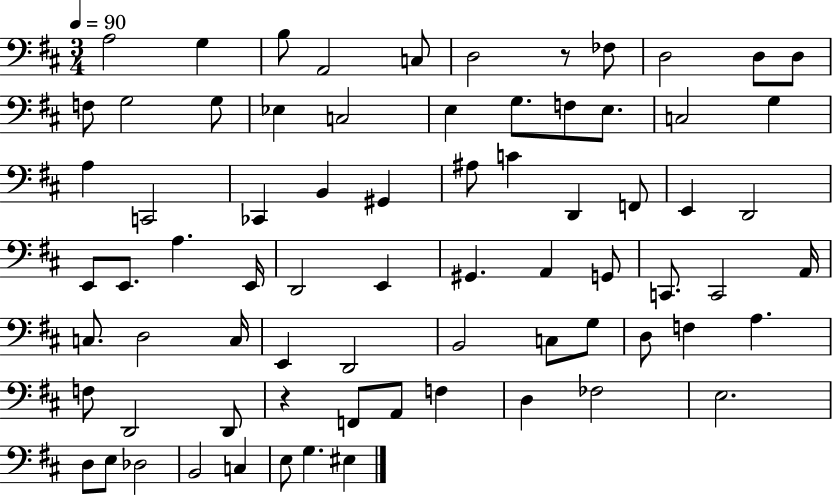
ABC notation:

X:1
T:
M:3/4
L:1/8
Q:1/4=90
K:D clef=bass
A,4 G,2 | B, A,,4 =C, | D,4 z _F, | D,4 D, D, |
=F, G,4 G, | _E,2 =C,4 | E,2 G,3/2 =F, E,3/2 | =C,4 G,2 |
A,2 =C,,4 | _C,,2 B,,2 ^G,,2 | ^A, =C2 D,,2 =F,, | E,,2 D,,4 |
E,, E,,3/2 A,3 E,,/2 | D,,4 E,,2 | ^G,,3 A,,2 =G,, | =C,,3/2 =C,,4 A,,/2 |
=C,3/2 D,4 =C,/2 | E,,2 D,,4 | B,,4 =C, G, | D, =F,2 A,3 |
=F, D,,4 D,, | z2 =F,, A,, =F,2 | D,2 _F,4 | E,6 |
D, E, _D,4 | B,,4 =C,2 | E, G,3 ^E,2 |]